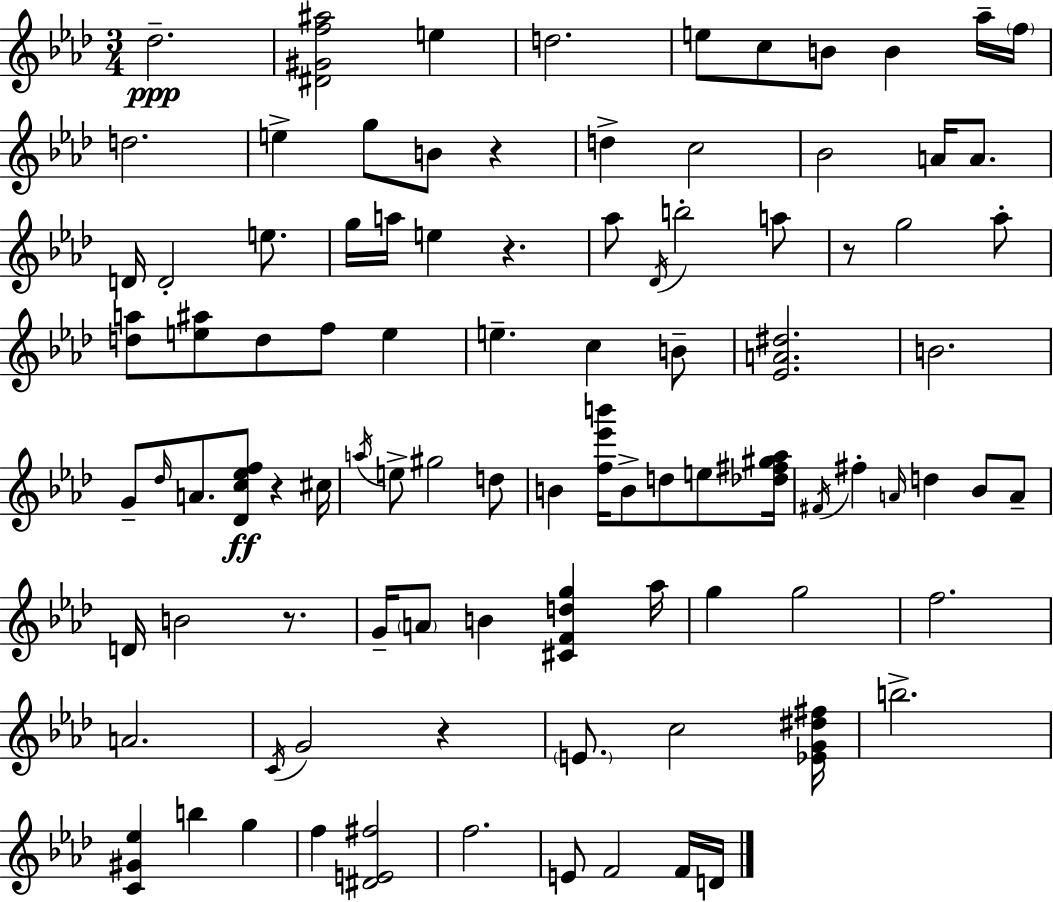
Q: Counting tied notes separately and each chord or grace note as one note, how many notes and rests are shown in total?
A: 95